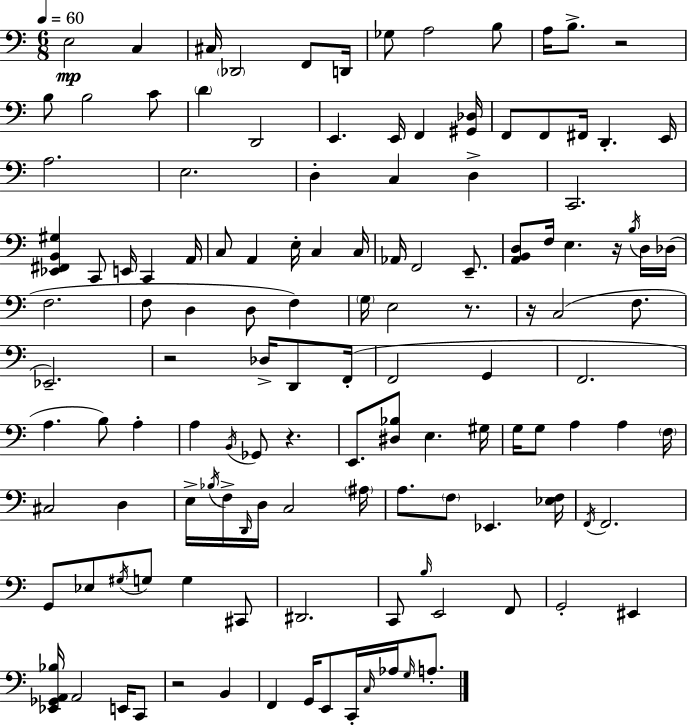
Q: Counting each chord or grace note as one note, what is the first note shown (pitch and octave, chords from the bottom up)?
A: E3